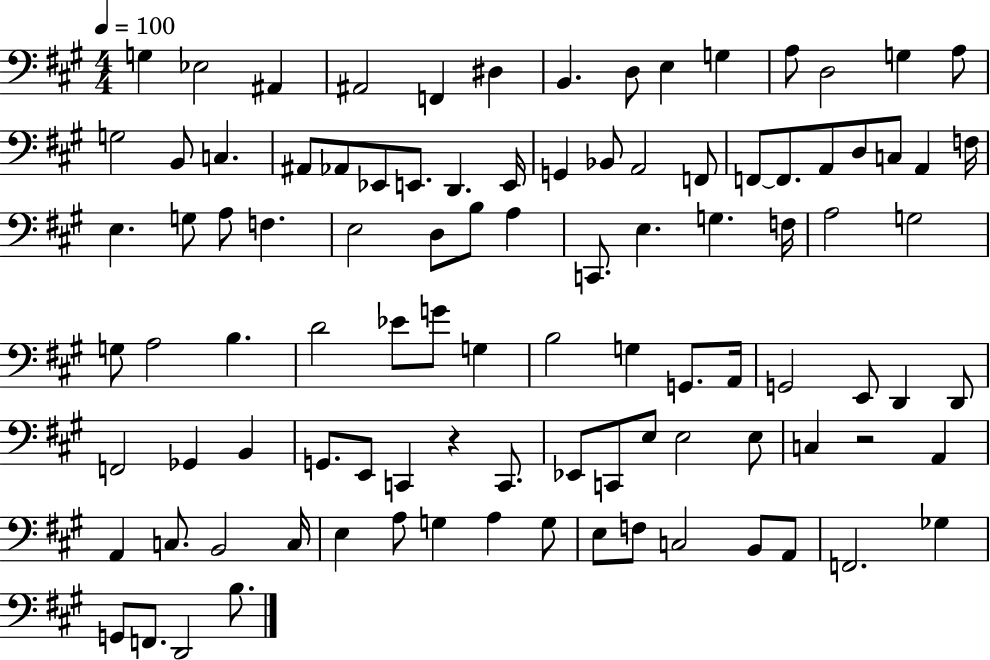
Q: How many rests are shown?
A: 2